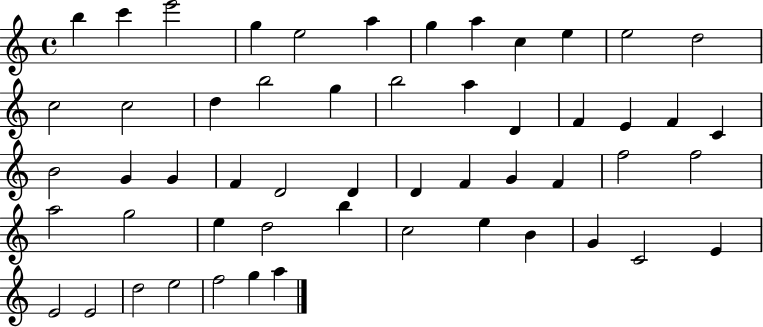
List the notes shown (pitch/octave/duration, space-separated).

B5/q C6/q E6/h G5/q E5/h A5/q G5/q A5/q C5/q E5/q E5/h D5/h C5/h C5/h D5/q B5/h G5/q B5/h A5/q D4/q F4/q E4/q F4/q C4/q B4/h G4/q G4/q F4/q D4/h D4/q D4/q F4/q G4/q F4/q F5/h F5/h A5/h G5/h E5/q D5/h B5/q C5/h E5/q B4/q G4/q C4/h E4/q E4/h E4/h D5/h E5/h F5/h G5/q A5/q